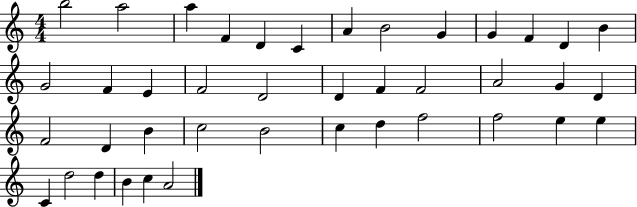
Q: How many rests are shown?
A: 0